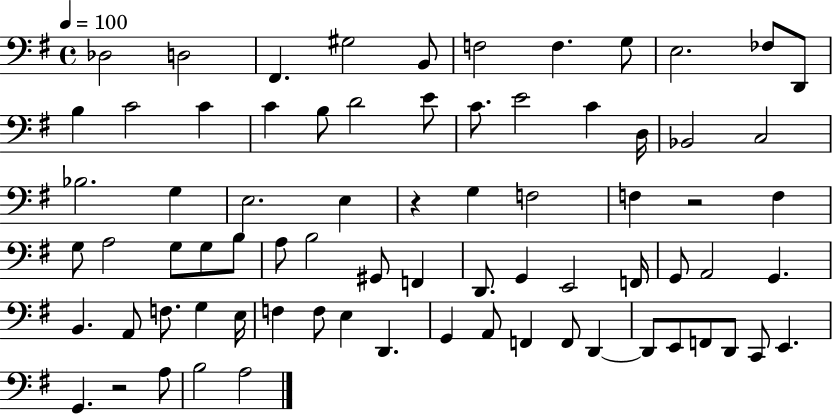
Db3/h D3/h F#2/q. G#3/h B2/e F3/h F3/q. G3/e E3/h. Fb3/e D2/e B3/q C4/h C4/q C4/q B3/e D4/h E4/e C4/e. E4/h C4/q D3/s Bb2/h C3/h Bb3/h. G3/q E3/h. E3/q R/q G3/q F3/h F3/q R/h F3/q G3/e A3/h G3/e G3/e B3/e A3/e B3/h G#2/e F2/q D2/e. G2/q E2/h F2/s G2/e A2/h G2/q. B2/q. A2/e F3/e. G3/q E3/s F3/q F3/e E3/q D2/q. G2/q A2/e F2/q F2/e D2/q D2/e E2/e F2/e D2/e C2/e E2/q. G2/q. R/h A3/e B3/h A3/h